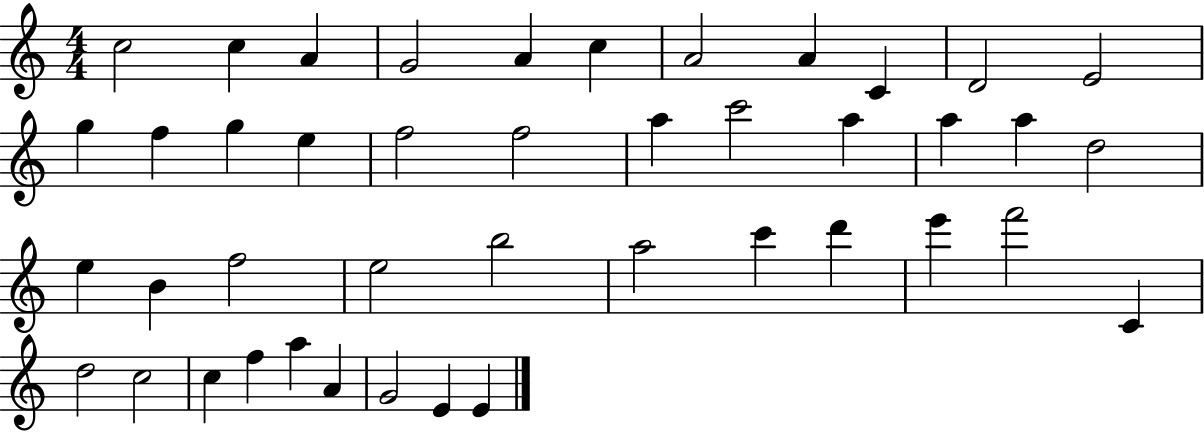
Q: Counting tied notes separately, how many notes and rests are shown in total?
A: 43